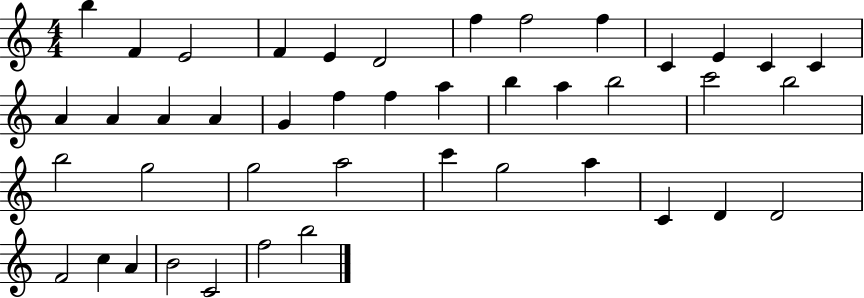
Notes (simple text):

B5/q F4/q E4/h F4/q E4/q D4/h F5/q F5/h F5/q C4/q E4/q C4/q C4/q A4/q A4/q A4/q A4/q G4/q F5/q F5/q A5/q B5/q A5/q B5/h C6/h B5/h B5/h G5/h G5/h A5/h C6/q G5/h A5/q C4/q D4/q D4/h F4/h C5/q A4/q B4/h C4/h F5/h B5/h